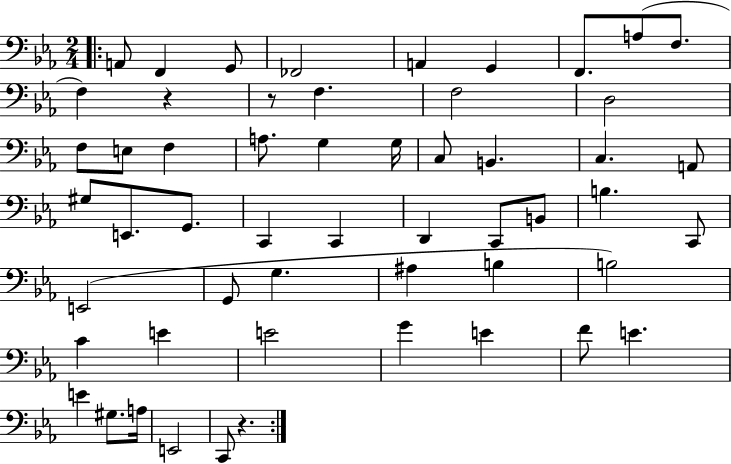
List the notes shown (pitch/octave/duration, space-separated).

A2/e F2/q G2/e Fb2/h A2/q G2/q F2/e. A3/e F3/e. F3/q R/q R/e F3/q. F3/h D3/h F3/e E3/e F3/q A3/e. G3/q G3/s C3/e B2/q. C3/q. A2/e G#3/e E2/e. G2/e. C2/q C2/q D2/q C2/e B2/e B3/q. C2/e E2/h G2/e G3/q. A#3/q B3/q B3/h C4/q E4/q E4/h G4/q E4/q F4/e E4/q. E4/q G#3/e. A3/s E2/h C2/e R/q.